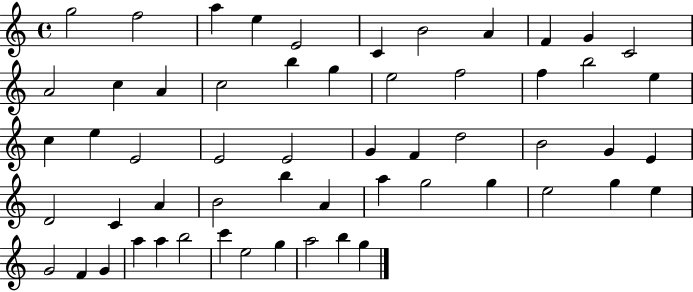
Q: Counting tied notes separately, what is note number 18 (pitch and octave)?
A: E5